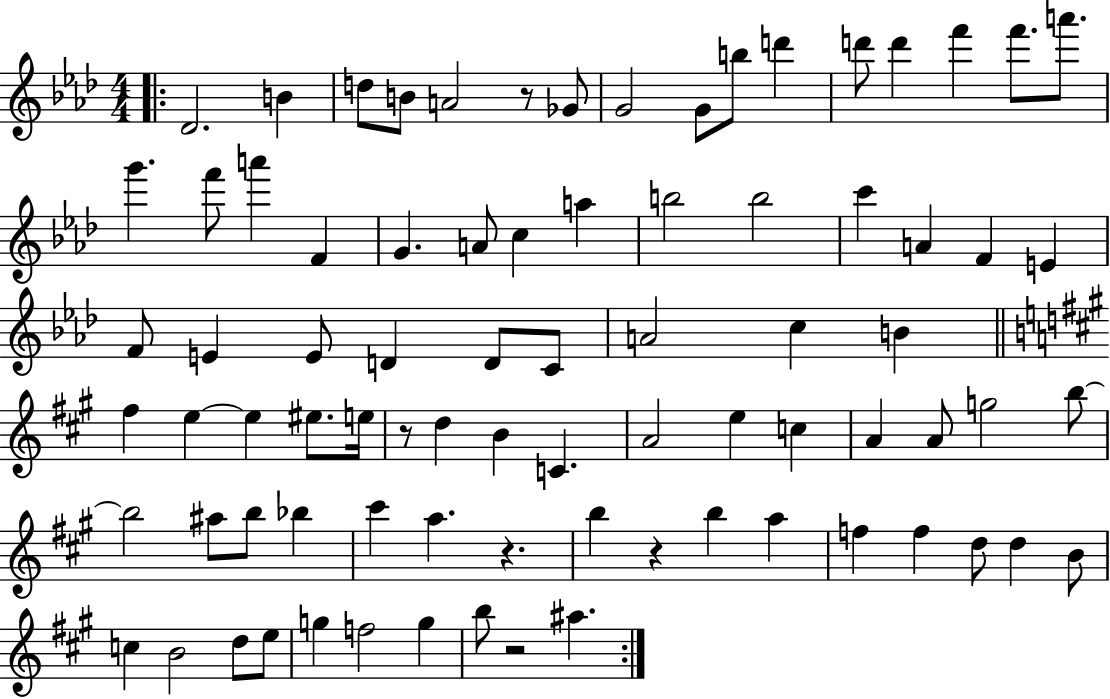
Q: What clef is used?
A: treble